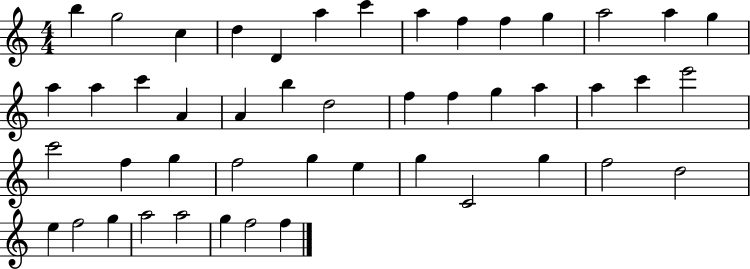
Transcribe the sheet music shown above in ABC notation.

X:1
T:
M:4/4
L:1/8
K:C
b2 g4 c2 | d2 D2 a2 c'2 | a2 f2 f2 g2 | a4 a2 g2 |
a2 a2 c'2 A2 | A2 b2 d4 | f2 f2 g2 a2 | a2 c'2 e'4 |
c'4 f2 g2 | f4 g2 e2 | g2 C4 g2 | f4 d4 |
e2 f4 g2 | a4 a4 | g2 f4 f2 |]